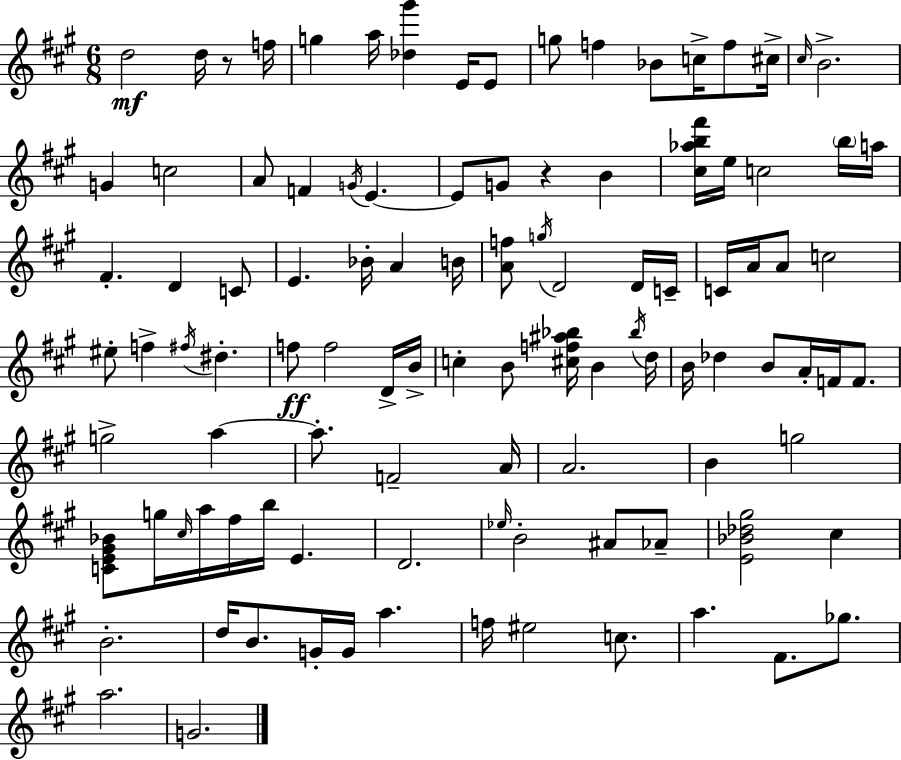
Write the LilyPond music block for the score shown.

{
  \clef treble
  \numericTimeSignature
  \time 6/8
  \key a \major
  d''2\mf d''16 r8 f''16 | g''4 a''16 <des'' gis'''>4 e'16 e'8 | g''8 f''4 bes'8 c''16-> f''8 cis''16-> | \grace { cis''16 } b'2.-> | \break g'4 c''2 | a'8 f'4 \acciaccatura { g'16 } e'4.~ | e'8 g'8 r4 b'4 | <cis'' aes'' b'' fis'''>16 e''16 c''2 \parenthesize b''16 a''16 | \break fis'4.-. d'4 c'8 | e'4. bes'16-. a'4 b'16 | <a' f''>8 \acciaccatura { g''16 } d'2 d'16 c'16-- | c'16 a'16 a'8 c''2 | \break eis''8-. f''4-> \acciaccatura { fis''16 } dis''4.-. | f''8\ff f''2 d'16-> b'16-> | c''4-. b'8 <cis'' f'' ais'' bes''>16 b'4 \acciaccatura { bes''16 } d''16 | b'16 des''4 b'8 a'16-. f'16 f'8. | \break g''2-> a''4~ | a''8.-. f'2-- a'16 | a'2. | b'4 g''2 | \break <c' e' gis' bes'>8 g''16 \grace { cis''16 } a''16 fis''16 b''16 e'4. | d'2. | \grace { ees''16 } b'2-. ais'8 aes'8-- | <e' bes' des'' gis''>2 cis''4 | \break b'2.-. | d''16 b'8. g'16-. g'16 a''4. | f''16 eis''2 c''8. | a''4. fis'8. ges''8. | \break a''2. | g'2. | \bar "|."
}